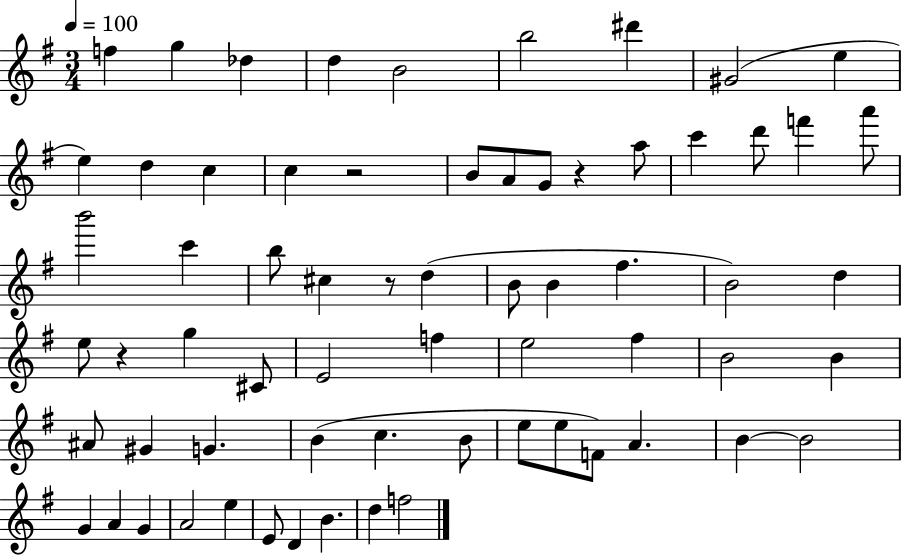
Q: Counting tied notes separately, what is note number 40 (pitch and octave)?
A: B4